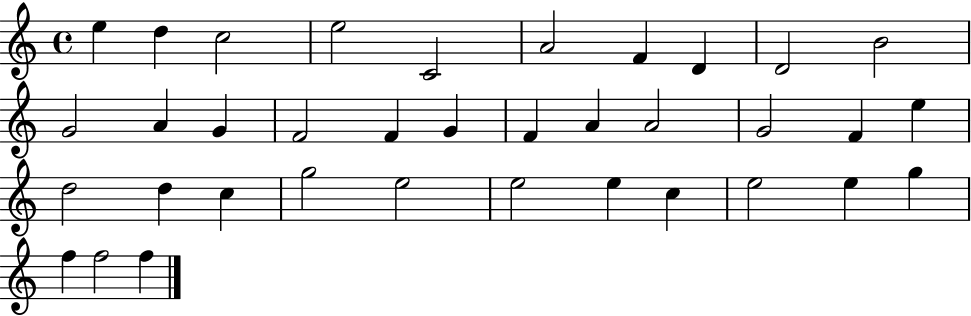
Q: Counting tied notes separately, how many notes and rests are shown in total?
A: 36